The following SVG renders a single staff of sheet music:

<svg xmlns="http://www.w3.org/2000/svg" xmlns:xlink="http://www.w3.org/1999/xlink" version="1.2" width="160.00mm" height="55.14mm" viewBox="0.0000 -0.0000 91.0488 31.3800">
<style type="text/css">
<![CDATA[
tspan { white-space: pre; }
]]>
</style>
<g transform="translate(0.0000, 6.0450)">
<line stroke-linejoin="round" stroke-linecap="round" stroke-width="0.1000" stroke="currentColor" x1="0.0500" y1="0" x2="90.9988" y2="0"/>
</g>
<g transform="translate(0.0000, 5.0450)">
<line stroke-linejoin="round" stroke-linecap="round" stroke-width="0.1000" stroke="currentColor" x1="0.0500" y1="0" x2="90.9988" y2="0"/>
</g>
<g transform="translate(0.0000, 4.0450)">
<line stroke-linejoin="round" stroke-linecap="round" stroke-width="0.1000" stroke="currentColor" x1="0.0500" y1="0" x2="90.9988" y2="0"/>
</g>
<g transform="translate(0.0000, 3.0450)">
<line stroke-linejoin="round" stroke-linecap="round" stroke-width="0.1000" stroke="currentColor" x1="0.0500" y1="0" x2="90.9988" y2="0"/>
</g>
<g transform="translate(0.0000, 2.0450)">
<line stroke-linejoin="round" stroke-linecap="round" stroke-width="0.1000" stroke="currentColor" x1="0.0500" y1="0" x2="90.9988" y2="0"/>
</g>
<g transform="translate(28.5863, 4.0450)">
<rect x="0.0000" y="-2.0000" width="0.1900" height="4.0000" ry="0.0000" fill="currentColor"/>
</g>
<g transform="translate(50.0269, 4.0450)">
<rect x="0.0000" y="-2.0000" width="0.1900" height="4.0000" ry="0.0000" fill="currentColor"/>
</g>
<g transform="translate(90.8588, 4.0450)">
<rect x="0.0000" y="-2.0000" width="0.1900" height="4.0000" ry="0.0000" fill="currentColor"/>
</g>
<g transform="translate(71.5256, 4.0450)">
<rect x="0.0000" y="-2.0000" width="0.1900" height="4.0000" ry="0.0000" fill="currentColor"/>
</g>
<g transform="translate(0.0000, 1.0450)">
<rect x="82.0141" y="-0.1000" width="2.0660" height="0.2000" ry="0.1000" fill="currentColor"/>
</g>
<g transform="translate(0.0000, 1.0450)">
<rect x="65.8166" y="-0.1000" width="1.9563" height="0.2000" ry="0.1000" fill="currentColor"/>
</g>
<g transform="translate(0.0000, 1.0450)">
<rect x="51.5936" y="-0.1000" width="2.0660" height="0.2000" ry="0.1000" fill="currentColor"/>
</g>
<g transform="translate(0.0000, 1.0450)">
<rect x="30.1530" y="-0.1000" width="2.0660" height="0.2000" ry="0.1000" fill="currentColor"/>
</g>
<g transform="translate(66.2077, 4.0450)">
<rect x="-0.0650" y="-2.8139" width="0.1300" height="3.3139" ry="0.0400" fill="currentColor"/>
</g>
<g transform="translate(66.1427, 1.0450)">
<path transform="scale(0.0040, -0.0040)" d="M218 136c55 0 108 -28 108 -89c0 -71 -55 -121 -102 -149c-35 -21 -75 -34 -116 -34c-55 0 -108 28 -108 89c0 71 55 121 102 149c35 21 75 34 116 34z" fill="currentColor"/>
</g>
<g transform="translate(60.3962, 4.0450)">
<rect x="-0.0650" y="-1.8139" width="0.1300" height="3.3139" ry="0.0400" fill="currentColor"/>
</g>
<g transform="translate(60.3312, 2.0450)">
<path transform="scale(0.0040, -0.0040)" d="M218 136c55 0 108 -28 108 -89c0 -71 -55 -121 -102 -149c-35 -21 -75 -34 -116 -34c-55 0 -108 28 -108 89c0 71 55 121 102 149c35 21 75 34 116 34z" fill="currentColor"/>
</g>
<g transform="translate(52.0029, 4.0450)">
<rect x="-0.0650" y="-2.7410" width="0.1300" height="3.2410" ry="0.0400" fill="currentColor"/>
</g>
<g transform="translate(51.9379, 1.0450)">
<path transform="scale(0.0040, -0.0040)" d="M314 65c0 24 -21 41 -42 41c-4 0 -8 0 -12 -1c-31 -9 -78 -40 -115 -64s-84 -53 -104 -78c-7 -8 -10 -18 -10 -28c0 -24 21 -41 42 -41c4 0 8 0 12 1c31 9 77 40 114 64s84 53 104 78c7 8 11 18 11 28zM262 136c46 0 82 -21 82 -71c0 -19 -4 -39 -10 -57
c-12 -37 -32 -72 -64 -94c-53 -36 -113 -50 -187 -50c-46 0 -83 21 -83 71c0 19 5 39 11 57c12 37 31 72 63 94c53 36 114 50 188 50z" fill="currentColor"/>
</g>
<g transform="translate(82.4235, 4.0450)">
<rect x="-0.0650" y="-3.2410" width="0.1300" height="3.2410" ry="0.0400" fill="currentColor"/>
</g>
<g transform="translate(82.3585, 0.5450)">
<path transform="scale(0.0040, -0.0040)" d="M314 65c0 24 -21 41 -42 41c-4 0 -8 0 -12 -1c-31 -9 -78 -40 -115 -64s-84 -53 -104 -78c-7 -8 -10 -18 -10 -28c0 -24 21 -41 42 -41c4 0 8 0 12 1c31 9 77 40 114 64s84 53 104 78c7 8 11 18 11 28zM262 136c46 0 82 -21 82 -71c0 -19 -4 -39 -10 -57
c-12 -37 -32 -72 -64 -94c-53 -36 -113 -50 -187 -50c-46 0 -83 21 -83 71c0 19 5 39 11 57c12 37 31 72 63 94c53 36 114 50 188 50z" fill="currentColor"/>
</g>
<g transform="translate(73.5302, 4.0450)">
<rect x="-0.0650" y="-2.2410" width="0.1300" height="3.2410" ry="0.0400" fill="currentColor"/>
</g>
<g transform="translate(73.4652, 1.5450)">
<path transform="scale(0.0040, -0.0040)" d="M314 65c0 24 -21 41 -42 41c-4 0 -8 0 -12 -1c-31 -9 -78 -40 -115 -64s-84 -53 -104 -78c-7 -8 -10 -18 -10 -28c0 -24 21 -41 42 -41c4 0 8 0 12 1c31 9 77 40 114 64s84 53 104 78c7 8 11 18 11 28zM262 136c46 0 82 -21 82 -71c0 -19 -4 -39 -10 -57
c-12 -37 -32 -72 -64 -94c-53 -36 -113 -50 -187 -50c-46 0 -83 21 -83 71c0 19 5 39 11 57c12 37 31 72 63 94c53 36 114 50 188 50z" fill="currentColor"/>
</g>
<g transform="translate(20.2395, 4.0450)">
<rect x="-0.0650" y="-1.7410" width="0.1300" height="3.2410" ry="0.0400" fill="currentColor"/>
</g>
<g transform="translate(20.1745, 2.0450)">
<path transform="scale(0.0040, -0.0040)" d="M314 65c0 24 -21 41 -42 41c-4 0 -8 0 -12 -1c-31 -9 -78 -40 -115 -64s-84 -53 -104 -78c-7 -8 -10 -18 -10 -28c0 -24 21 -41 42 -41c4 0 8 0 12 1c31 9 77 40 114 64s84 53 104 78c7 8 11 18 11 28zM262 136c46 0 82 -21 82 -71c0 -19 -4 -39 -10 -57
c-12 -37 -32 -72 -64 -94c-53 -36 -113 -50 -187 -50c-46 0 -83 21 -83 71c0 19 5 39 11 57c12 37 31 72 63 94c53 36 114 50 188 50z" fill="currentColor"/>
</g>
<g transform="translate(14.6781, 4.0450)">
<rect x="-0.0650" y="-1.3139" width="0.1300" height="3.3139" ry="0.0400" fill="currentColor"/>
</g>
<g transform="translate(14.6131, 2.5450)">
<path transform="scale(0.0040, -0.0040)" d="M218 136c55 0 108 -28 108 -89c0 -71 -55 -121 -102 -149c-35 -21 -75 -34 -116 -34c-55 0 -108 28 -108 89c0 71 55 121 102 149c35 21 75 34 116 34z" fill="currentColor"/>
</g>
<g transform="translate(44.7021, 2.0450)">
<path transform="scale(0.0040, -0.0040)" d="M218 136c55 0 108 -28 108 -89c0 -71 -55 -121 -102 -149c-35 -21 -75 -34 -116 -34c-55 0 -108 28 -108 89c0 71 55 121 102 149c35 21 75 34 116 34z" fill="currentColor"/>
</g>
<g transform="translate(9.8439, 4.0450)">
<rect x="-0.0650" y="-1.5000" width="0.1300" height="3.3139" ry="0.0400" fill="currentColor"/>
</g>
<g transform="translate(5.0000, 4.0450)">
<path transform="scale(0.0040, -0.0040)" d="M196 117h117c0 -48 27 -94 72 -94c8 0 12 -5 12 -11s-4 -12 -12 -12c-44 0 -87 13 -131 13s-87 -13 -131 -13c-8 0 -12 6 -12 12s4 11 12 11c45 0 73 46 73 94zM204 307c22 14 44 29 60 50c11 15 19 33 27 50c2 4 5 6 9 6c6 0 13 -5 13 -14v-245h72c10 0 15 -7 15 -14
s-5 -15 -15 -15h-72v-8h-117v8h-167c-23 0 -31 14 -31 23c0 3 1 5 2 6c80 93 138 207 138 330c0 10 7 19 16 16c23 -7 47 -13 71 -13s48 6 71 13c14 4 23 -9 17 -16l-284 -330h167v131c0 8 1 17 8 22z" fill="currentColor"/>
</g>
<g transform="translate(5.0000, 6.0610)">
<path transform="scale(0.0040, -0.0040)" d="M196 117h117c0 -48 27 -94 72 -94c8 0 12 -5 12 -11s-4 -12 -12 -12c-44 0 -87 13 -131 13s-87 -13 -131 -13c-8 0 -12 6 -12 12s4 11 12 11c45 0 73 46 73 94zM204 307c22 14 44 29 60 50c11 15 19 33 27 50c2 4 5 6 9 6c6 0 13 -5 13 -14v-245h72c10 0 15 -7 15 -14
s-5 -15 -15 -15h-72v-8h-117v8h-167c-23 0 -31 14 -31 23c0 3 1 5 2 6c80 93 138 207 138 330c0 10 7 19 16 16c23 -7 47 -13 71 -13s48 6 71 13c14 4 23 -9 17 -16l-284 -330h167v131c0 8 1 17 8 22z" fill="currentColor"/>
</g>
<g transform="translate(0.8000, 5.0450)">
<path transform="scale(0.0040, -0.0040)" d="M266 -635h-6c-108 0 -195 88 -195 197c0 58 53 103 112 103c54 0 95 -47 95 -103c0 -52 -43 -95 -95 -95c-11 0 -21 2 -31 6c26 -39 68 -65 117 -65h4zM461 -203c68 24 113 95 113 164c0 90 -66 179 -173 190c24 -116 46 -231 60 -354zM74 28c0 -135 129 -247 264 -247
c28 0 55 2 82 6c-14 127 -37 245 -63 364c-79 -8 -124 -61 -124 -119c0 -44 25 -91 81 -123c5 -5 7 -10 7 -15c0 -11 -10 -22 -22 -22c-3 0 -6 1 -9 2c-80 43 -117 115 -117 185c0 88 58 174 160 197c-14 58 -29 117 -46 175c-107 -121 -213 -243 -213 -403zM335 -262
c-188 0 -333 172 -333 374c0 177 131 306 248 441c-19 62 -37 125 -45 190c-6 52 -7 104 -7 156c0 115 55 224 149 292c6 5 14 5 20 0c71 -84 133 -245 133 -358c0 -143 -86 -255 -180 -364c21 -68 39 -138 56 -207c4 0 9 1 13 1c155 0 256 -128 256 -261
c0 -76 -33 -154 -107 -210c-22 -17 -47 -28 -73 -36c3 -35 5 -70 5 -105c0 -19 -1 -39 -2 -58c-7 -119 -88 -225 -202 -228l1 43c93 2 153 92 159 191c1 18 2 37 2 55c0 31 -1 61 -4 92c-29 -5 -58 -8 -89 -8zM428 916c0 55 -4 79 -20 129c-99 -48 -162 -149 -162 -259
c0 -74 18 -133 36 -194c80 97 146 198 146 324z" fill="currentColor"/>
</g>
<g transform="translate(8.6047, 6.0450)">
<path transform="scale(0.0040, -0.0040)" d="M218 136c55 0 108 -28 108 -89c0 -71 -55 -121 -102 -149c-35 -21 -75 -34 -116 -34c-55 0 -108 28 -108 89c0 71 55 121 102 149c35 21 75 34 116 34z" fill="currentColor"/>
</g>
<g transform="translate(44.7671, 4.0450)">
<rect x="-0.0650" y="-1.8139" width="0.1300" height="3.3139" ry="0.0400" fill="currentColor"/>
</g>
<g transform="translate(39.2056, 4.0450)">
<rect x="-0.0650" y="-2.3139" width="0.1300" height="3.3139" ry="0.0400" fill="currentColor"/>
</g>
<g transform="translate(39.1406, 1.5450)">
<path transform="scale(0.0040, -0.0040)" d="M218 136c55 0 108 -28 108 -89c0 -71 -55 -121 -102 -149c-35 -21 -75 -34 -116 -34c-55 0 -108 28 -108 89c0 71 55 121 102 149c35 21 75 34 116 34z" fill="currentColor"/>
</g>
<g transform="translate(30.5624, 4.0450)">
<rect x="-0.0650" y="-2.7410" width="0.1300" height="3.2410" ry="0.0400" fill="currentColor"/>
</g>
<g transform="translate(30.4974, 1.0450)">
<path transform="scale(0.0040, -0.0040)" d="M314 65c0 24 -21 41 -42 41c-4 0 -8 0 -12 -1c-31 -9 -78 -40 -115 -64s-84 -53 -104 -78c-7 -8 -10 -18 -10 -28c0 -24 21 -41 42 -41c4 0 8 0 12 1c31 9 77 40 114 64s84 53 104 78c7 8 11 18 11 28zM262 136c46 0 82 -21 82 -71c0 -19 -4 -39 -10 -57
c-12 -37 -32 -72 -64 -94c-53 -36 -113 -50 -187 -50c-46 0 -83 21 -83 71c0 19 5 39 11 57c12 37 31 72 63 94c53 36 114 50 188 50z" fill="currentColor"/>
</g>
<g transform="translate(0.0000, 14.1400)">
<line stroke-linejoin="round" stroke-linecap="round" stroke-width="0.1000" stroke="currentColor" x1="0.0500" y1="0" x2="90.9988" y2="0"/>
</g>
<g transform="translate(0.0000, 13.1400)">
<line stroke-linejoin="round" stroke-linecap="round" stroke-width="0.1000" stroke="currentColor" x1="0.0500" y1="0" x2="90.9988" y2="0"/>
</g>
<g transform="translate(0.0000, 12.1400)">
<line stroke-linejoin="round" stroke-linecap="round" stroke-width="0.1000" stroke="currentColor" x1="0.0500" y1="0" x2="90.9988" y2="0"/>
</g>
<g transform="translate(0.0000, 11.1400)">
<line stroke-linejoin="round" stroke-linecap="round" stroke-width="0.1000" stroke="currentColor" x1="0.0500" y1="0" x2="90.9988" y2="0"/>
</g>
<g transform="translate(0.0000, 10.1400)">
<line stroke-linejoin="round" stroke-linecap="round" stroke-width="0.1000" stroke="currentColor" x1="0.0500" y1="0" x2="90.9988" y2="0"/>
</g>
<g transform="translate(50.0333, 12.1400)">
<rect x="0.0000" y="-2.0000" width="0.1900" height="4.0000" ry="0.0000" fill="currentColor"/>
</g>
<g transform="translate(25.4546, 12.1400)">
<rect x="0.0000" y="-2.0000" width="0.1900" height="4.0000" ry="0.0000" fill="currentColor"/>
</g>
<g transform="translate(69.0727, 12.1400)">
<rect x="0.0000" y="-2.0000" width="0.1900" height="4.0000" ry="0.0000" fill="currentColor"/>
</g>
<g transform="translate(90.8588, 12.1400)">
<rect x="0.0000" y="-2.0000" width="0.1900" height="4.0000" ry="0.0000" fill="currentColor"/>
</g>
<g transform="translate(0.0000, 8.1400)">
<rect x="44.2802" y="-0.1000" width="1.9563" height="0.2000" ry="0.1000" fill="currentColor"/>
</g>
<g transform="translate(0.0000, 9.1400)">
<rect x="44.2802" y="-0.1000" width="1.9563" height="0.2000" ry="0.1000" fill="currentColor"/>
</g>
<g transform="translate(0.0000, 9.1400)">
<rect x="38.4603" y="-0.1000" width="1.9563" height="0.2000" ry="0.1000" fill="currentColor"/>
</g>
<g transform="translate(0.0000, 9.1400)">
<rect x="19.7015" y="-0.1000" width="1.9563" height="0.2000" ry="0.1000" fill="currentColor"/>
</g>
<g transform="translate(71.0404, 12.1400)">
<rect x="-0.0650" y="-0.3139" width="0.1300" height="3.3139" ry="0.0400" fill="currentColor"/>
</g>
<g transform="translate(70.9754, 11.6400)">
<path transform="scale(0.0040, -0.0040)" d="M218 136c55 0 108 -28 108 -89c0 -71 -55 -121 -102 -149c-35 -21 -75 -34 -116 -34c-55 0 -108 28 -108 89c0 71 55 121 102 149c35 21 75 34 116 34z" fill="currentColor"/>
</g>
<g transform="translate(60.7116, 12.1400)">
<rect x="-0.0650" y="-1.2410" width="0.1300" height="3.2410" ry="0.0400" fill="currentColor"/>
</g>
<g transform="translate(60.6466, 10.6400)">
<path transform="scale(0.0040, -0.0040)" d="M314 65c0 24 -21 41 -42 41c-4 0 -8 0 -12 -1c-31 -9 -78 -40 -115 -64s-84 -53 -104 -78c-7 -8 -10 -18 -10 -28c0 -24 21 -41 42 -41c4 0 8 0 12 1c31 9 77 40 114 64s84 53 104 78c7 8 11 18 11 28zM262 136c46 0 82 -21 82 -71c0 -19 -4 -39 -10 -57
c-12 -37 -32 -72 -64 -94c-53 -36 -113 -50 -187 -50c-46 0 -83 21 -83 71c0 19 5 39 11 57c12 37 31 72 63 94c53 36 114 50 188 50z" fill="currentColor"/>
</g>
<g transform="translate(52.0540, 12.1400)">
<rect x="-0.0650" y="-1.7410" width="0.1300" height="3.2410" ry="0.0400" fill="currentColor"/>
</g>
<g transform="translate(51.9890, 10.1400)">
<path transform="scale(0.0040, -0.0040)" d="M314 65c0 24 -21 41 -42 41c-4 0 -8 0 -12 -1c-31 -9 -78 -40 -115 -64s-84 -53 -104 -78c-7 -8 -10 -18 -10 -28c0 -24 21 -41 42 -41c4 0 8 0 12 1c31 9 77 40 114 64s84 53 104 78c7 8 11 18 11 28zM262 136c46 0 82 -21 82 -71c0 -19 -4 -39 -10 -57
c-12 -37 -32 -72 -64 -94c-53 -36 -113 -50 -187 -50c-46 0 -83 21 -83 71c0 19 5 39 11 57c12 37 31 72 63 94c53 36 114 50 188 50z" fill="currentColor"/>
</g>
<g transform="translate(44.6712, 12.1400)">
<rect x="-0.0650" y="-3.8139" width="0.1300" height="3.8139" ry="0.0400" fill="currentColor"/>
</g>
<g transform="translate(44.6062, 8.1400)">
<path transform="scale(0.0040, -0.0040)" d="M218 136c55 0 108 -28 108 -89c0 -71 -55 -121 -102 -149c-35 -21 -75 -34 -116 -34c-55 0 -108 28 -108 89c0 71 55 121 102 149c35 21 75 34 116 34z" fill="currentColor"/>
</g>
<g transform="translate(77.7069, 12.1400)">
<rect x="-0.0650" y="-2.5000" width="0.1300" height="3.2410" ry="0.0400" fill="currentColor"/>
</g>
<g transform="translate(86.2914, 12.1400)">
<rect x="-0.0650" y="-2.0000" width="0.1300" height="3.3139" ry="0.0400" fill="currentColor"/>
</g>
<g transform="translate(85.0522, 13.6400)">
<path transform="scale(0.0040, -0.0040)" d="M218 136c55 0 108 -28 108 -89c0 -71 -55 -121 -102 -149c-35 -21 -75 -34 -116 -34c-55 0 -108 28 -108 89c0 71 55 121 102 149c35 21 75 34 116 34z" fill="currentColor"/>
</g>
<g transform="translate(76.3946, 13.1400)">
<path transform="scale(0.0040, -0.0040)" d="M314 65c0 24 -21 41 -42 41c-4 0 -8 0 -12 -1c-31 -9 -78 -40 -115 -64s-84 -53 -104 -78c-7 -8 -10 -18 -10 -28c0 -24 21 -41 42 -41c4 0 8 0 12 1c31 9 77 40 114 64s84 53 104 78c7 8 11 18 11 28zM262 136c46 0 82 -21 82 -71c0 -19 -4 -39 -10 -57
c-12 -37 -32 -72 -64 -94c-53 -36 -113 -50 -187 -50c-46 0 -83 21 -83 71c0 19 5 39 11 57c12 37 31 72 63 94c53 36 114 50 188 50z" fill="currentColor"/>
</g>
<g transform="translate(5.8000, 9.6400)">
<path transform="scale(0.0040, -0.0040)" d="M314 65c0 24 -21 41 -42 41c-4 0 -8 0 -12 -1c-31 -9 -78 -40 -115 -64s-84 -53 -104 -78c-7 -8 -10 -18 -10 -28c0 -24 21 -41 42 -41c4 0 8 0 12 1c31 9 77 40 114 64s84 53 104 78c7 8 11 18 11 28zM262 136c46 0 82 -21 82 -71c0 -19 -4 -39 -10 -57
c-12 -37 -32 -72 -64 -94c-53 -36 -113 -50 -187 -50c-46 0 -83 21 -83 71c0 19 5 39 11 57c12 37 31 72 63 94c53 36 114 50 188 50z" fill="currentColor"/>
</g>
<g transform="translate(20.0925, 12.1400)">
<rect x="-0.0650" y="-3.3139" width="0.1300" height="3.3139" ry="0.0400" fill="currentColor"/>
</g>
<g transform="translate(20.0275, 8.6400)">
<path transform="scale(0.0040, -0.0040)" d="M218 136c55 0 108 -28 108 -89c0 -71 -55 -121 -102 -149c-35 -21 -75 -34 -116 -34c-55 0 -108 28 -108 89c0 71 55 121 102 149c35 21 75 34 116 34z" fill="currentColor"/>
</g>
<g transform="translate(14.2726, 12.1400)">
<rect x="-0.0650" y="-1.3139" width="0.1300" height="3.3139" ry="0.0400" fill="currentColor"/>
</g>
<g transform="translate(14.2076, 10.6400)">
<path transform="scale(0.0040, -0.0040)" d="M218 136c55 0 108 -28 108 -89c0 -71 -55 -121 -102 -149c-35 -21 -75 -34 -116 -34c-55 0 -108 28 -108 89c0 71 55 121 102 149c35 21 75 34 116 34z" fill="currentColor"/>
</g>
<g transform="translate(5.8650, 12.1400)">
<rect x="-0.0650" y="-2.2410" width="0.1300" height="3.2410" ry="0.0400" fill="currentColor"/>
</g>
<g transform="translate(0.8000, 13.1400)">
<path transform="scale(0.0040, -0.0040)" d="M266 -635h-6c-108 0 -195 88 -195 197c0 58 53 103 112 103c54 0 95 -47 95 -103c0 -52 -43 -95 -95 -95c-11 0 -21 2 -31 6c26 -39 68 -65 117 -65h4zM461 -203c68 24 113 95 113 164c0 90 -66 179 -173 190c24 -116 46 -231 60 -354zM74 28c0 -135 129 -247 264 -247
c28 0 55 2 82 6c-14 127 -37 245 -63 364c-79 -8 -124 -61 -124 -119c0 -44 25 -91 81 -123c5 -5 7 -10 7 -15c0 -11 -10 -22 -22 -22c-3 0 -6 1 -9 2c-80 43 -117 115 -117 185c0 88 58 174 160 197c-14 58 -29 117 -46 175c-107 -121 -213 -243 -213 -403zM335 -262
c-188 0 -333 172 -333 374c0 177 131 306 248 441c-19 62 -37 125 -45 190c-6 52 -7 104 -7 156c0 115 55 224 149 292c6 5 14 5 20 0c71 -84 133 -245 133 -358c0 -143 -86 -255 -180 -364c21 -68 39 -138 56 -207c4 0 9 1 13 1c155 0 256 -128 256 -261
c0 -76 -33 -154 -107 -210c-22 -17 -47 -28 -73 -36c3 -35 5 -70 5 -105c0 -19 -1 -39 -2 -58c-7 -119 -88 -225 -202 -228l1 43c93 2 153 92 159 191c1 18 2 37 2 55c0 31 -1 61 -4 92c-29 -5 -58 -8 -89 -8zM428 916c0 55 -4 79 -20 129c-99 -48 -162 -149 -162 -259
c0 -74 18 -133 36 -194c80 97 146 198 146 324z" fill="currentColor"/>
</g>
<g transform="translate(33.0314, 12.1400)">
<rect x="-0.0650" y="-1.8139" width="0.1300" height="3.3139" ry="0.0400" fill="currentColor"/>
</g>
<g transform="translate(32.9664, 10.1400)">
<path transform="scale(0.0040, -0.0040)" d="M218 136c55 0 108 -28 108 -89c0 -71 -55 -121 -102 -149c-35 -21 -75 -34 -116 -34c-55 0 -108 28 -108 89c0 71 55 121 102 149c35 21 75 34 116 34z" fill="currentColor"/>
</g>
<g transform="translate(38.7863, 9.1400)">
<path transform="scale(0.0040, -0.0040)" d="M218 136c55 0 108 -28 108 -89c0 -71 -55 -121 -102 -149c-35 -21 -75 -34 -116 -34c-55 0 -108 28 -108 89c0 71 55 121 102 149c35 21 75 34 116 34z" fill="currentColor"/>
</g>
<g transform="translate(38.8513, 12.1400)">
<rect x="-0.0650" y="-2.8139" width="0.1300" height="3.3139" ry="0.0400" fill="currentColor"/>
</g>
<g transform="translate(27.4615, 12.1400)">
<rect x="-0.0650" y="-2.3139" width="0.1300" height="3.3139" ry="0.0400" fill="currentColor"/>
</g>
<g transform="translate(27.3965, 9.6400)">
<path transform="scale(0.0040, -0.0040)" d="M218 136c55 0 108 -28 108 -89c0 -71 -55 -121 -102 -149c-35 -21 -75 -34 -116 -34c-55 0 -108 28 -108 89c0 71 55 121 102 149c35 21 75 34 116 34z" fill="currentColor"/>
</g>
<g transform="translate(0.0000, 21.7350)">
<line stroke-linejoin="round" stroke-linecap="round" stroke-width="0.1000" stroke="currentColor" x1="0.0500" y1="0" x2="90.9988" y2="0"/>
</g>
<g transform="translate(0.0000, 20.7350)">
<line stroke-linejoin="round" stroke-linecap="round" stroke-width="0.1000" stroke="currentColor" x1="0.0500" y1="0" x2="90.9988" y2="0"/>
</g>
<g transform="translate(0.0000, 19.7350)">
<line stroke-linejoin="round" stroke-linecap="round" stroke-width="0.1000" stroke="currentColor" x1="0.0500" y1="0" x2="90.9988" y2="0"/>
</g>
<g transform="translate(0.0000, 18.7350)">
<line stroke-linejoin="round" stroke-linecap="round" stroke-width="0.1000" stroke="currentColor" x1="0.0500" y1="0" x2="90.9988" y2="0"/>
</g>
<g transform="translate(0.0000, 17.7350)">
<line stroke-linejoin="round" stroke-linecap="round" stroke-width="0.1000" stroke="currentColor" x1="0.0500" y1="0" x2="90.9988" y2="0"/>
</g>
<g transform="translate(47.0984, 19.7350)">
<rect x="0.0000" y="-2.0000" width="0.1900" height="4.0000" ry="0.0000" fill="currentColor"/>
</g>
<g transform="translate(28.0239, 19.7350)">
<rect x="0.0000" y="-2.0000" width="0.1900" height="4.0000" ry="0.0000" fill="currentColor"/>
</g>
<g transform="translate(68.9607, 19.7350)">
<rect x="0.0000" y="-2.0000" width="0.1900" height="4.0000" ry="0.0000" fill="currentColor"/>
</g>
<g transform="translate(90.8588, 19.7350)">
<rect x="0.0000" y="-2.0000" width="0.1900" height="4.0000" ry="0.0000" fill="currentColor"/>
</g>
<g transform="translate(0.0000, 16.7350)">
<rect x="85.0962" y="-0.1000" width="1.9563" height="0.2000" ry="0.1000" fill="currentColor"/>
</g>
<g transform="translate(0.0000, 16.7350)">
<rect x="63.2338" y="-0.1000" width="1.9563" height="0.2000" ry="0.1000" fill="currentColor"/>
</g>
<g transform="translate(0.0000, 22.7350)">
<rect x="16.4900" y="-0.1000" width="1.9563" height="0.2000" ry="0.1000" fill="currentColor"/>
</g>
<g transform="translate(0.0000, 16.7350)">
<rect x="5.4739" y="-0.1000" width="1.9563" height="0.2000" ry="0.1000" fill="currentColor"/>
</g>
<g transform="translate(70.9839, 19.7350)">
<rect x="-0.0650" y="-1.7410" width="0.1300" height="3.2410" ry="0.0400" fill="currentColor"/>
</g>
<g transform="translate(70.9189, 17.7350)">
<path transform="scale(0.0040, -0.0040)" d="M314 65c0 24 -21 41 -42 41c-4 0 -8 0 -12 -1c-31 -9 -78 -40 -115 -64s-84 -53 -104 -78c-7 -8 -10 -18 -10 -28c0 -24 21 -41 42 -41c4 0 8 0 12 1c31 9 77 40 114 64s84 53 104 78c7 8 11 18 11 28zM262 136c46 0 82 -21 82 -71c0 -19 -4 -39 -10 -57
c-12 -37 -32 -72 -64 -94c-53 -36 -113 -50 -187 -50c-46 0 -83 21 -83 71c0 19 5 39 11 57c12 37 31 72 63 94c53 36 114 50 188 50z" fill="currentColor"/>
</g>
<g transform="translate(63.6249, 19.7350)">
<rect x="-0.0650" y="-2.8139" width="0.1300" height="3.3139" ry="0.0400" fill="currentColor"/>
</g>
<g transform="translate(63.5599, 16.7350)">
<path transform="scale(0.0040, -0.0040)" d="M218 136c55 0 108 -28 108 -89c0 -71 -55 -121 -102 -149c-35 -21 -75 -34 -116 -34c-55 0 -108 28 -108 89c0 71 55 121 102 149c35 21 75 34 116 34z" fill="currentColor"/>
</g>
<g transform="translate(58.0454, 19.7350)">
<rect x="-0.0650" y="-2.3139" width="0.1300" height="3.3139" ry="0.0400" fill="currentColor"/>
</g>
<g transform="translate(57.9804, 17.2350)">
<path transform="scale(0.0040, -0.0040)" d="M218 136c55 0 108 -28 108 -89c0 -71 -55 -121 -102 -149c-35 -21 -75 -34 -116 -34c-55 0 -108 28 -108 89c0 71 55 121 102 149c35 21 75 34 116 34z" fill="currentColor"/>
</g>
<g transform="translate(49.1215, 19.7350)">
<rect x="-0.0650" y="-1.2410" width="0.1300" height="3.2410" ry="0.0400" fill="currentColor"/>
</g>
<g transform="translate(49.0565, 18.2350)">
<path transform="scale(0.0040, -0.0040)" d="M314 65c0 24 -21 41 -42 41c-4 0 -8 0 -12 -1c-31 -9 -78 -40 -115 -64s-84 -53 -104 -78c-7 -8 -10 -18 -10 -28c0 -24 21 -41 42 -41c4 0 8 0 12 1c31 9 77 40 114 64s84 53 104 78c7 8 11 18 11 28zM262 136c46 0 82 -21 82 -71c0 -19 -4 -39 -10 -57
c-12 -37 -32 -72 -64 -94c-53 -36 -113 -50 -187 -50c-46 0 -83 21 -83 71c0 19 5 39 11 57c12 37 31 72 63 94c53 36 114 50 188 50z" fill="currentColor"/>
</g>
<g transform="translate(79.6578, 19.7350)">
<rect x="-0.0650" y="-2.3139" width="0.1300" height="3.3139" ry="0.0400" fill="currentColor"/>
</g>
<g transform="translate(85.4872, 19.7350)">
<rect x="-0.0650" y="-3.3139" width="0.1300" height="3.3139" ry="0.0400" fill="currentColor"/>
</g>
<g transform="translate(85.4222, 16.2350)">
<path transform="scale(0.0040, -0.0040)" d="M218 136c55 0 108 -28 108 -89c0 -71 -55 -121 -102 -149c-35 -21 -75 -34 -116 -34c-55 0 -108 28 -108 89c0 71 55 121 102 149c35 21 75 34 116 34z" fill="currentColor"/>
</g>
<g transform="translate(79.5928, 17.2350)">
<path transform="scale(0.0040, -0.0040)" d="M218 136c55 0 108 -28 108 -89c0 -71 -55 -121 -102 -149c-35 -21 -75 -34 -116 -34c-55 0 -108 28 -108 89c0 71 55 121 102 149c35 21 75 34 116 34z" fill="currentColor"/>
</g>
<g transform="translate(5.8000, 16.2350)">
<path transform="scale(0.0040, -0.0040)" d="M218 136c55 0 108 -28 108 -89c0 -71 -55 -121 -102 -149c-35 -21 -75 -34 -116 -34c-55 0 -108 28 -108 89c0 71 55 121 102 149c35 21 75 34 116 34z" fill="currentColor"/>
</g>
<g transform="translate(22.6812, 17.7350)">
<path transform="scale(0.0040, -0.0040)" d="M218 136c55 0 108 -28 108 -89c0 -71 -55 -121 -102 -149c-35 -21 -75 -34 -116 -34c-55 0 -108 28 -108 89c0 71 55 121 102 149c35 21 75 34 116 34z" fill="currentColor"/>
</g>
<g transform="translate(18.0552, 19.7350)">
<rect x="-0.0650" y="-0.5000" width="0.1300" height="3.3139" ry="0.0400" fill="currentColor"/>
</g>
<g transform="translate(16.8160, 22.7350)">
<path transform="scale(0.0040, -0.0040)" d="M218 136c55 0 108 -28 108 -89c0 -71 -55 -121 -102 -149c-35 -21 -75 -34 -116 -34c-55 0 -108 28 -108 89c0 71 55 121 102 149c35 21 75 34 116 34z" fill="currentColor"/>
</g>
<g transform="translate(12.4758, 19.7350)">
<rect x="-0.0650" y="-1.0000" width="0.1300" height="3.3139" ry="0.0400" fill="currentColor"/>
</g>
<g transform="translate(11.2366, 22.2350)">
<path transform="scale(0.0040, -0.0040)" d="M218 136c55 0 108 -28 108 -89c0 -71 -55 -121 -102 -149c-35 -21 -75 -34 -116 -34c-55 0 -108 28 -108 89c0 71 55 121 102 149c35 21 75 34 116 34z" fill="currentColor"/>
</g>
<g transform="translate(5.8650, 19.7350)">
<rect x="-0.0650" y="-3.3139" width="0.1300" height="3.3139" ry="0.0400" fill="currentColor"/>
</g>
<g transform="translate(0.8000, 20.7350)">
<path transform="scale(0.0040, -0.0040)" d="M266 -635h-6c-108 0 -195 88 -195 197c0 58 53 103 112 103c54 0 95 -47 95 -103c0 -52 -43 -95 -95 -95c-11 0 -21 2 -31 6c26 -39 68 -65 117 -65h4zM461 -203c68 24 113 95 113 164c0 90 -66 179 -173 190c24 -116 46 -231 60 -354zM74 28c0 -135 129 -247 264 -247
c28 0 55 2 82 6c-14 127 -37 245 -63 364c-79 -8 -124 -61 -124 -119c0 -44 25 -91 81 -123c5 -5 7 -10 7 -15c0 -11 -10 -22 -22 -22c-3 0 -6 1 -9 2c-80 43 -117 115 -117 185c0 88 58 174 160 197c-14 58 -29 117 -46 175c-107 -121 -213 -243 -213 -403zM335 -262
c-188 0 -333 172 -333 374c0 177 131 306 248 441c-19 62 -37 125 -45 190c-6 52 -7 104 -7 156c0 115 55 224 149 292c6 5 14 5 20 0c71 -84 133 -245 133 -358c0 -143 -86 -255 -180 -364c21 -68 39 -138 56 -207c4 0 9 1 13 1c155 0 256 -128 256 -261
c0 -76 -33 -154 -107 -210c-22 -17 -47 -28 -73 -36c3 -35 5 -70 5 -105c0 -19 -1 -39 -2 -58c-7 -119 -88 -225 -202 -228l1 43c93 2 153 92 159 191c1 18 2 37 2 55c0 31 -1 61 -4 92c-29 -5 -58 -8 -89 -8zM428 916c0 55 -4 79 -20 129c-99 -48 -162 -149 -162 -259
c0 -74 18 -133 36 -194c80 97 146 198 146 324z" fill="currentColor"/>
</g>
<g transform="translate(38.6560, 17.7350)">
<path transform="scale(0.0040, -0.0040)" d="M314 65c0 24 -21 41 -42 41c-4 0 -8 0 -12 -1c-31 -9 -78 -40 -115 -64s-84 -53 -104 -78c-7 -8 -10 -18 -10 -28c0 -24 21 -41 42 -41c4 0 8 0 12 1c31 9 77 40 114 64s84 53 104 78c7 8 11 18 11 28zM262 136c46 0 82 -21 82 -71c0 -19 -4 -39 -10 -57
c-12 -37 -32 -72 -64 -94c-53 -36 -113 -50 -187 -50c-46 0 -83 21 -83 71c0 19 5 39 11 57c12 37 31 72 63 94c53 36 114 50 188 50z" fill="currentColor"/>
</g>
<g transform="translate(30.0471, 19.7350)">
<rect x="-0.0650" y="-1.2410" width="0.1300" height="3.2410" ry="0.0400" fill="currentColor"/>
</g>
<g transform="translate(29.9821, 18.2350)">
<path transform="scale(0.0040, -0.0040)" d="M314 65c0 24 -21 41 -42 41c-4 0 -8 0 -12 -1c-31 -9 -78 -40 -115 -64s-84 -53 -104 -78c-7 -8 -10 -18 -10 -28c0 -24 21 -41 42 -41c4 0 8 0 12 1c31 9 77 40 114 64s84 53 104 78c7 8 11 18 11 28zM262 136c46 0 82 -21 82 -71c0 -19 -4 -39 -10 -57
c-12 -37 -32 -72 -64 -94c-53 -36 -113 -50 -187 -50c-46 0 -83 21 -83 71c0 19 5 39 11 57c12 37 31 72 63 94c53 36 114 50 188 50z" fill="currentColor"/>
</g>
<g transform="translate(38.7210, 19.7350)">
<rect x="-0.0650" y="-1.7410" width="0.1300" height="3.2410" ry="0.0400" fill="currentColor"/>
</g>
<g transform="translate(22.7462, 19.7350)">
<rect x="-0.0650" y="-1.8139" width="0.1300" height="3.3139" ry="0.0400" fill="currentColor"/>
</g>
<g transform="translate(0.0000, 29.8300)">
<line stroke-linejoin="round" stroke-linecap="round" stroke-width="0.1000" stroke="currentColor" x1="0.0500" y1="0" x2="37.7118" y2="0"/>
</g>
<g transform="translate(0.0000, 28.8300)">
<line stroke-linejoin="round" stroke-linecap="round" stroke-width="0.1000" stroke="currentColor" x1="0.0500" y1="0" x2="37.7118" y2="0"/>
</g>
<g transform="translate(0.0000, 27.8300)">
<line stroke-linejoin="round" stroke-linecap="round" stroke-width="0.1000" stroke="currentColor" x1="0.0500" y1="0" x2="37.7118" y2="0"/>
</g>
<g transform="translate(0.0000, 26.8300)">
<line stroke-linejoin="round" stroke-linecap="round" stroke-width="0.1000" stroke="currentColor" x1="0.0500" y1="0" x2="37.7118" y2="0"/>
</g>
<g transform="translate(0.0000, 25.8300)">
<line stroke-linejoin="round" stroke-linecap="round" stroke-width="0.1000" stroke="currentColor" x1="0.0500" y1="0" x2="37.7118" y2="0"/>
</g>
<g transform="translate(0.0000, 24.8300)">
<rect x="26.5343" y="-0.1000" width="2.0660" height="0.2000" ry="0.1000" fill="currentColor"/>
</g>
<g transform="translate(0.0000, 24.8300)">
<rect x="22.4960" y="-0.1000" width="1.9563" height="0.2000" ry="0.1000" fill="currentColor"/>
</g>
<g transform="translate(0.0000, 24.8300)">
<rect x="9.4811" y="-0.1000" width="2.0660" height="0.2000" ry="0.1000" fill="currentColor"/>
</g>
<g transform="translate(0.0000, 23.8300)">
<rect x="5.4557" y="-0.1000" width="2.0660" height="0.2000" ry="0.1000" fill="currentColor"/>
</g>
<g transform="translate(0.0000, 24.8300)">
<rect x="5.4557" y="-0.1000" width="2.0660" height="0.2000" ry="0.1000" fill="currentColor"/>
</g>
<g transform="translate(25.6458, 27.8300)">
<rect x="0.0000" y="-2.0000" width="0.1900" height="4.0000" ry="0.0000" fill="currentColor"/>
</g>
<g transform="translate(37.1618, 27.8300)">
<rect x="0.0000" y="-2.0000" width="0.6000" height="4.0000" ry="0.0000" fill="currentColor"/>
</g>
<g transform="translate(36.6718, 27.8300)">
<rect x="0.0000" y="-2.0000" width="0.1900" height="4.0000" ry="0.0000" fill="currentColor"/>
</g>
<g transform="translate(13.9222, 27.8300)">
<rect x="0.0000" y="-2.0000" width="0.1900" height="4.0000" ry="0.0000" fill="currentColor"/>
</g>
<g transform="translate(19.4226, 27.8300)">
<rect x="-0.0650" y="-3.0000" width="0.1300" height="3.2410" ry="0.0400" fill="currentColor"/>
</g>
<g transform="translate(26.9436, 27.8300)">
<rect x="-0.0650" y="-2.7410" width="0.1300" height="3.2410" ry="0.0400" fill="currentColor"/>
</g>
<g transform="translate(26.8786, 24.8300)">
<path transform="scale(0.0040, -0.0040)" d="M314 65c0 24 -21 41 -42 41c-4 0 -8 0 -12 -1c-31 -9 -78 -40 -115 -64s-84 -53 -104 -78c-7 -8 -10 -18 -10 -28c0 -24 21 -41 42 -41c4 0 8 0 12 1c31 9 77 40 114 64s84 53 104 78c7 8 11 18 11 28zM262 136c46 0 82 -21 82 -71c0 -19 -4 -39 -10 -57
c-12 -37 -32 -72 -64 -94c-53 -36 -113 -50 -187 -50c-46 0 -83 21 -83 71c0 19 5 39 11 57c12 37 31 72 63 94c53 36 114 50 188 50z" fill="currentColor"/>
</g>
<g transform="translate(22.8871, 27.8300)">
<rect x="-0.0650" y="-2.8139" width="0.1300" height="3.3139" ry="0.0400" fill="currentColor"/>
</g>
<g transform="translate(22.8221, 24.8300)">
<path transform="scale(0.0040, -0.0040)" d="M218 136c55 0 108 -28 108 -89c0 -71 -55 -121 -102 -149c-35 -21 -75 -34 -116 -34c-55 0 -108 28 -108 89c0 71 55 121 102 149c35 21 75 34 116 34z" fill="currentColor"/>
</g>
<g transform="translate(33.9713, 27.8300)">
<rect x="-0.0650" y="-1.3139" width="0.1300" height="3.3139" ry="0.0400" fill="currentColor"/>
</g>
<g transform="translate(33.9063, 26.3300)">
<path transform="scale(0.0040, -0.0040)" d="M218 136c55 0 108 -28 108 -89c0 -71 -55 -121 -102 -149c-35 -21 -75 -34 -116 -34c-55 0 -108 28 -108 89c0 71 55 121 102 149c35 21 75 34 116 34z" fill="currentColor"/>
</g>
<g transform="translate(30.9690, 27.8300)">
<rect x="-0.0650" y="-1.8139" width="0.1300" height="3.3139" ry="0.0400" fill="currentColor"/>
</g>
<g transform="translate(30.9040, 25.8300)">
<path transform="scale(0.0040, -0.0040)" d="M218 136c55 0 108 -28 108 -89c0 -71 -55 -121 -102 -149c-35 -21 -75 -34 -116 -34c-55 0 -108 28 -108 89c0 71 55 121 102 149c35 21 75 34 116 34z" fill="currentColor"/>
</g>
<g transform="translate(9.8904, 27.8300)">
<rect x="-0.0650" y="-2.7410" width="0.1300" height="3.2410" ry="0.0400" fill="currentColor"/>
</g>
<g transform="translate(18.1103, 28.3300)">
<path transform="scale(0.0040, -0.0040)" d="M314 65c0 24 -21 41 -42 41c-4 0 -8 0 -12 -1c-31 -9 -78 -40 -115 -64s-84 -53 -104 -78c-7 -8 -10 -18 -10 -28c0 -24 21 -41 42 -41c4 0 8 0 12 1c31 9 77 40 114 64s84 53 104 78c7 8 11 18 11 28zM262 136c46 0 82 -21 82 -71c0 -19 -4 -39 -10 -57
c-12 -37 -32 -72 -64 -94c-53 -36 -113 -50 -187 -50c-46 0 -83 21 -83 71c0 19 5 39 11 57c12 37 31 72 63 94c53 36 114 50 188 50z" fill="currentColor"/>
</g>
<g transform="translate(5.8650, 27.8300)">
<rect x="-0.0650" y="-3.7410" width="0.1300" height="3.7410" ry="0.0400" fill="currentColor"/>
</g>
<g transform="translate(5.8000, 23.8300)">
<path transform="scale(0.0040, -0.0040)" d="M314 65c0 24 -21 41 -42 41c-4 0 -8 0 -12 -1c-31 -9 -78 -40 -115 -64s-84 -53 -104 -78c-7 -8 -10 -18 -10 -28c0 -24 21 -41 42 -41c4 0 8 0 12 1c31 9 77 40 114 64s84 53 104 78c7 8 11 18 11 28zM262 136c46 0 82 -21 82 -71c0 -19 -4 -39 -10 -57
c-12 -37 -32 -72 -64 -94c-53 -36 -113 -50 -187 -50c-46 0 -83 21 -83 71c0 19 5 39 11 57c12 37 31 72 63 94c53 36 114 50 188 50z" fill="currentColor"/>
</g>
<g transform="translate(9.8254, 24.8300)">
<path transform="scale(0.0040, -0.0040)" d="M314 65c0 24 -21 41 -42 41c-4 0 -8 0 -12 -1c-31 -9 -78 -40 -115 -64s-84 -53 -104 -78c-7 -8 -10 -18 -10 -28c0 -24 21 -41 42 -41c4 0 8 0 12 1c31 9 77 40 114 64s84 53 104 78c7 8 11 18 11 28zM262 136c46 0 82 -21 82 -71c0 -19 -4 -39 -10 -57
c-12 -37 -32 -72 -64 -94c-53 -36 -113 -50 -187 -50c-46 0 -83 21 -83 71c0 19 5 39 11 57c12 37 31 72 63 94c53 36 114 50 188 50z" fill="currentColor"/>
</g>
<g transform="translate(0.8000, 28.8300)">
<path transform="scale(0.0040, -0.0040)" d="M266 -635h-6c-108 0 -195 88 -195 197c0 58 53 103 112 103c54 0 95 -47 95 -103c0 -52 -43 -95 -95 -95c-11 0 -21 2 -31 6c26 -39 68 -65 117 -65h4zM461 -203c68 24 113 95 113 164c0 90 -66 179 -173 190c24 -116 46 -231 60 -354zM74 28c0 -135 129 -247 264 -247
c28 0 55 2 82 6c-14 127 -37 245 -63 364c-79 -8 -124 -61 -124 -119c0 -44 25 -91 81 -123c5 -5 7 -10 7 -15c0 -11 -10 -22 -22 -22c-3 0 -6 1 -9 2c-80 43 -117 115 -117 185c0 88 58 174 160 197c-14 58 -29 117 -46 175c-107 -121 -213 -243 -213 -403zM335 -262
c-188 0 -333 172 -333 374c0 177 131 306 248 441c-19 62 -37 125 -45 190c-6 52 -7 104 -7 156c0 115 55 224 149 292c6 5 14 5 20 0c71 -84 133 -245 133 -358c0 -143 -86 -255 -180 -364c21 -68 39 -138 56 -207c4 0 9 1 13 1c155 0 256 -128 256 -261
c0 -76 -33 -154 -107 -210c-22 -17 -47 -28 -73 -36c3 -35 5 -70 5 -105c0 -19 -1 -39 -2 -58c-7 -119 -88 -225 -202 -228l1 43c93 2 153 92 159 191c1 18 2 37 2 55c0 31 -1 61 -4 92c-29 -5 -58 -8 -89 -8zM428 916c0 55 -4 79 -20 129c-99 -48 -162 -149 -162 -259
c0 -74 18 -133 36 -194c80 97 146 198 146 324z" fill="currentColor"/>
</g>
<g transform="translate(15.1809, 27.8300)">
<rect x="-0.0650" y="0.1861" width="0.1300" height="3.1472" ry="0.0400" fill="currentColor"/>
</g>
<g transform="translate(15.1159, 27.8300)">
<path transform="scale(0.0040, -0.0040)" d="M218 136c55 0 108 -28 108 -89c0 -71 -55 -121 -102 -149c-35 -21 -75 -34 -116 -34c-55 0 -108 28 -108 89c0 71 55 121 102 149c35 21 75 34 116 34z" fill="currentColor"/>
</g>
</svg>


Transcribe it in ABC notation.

X:1
T:
M:4/4
L:1/8
K:C
E2 e2 f4 | a4 g2 f2 | a4 f2 a2 | g4 b4 |
g4 e2 b2 | g2 f2 a2 c'2 | f4 e4 | c2 G4 F2 |
b2 D2 C2 f2 | e4 f4 | e4 g2 a2 | f4 g2 b2 |
c'4 a4 | B2 A4 a2 | a4 f2 e2 |]